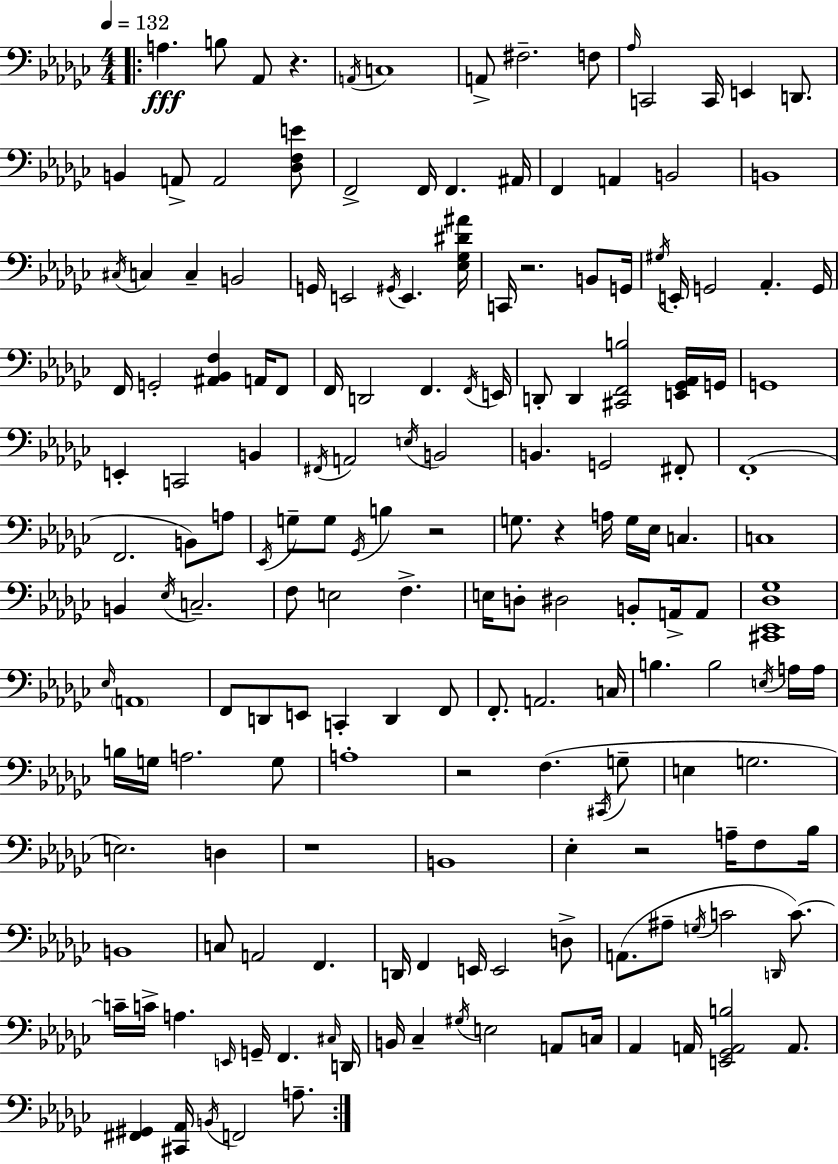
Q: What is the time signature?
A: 4/4